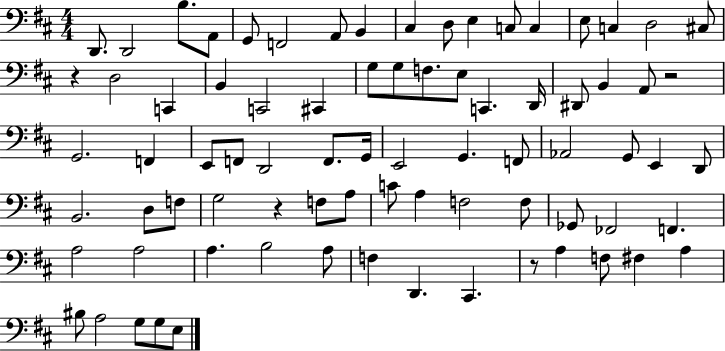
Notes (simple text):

D2/e. D2/h B3/e. A2/e G2/e F2/h A2/e B2/q C#3/q D3/e E3/q C3/e C3/q E3/e C3/q D3/h C#3/e R/q D3/h C2/q B2/q C2/h C#2/q G3/e G3/e F3/e. E3/e C2/q. D2/s D#2/e B2/q A2/e R/h G2/h. F2/q E2/e F2/e D2/h F2/e. G2/s E2/h G2/q. F2/e Ab2/h G2/e E2/q D2/e B2/h. D3/e F3/e G3/h R/q F3/e A3/e C4/e A3/q F3/h F3/e Gb2/e Fb2/h F2/q. A3/h A3/h A3/q. B3/h A3/e F3/q D2/q. C#2/q. R/e A3/q F3/e F#3/q A3/q B#3/e A3/h G3/e G3/e E3/e